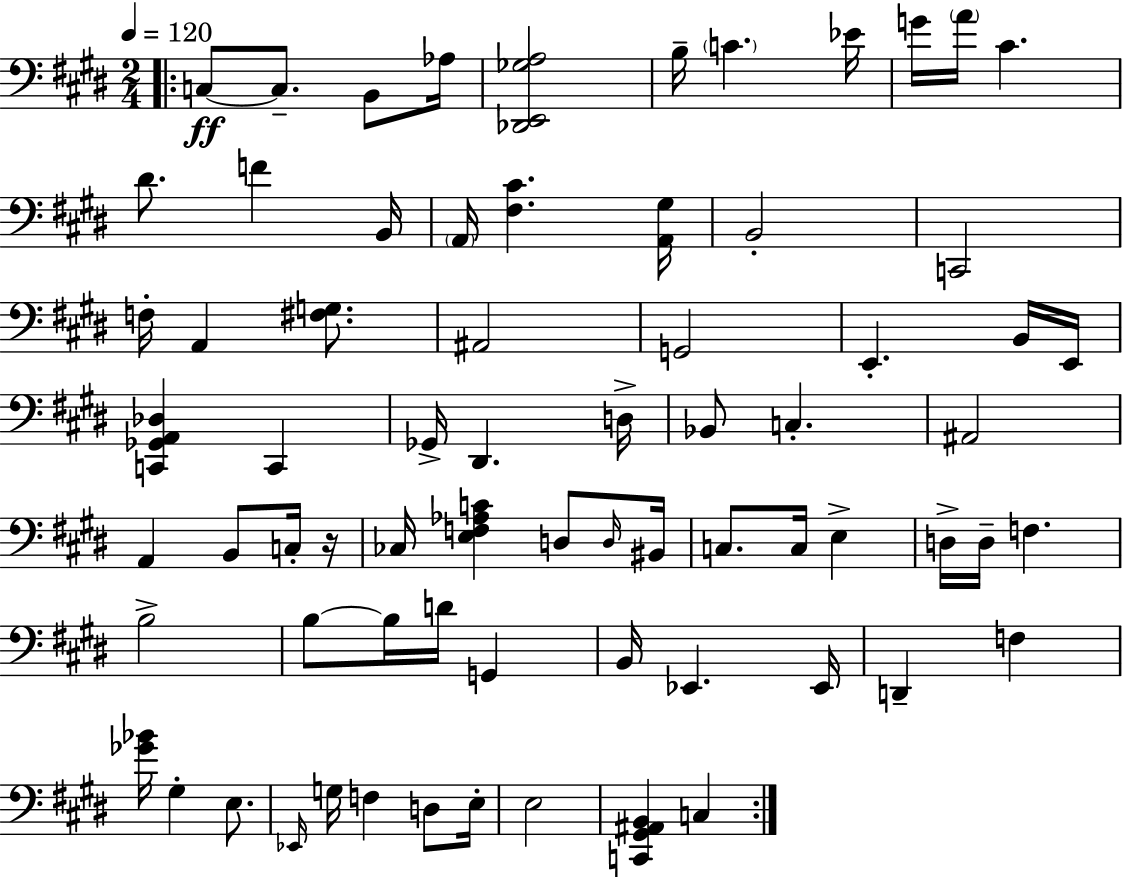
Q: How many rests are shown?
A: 1